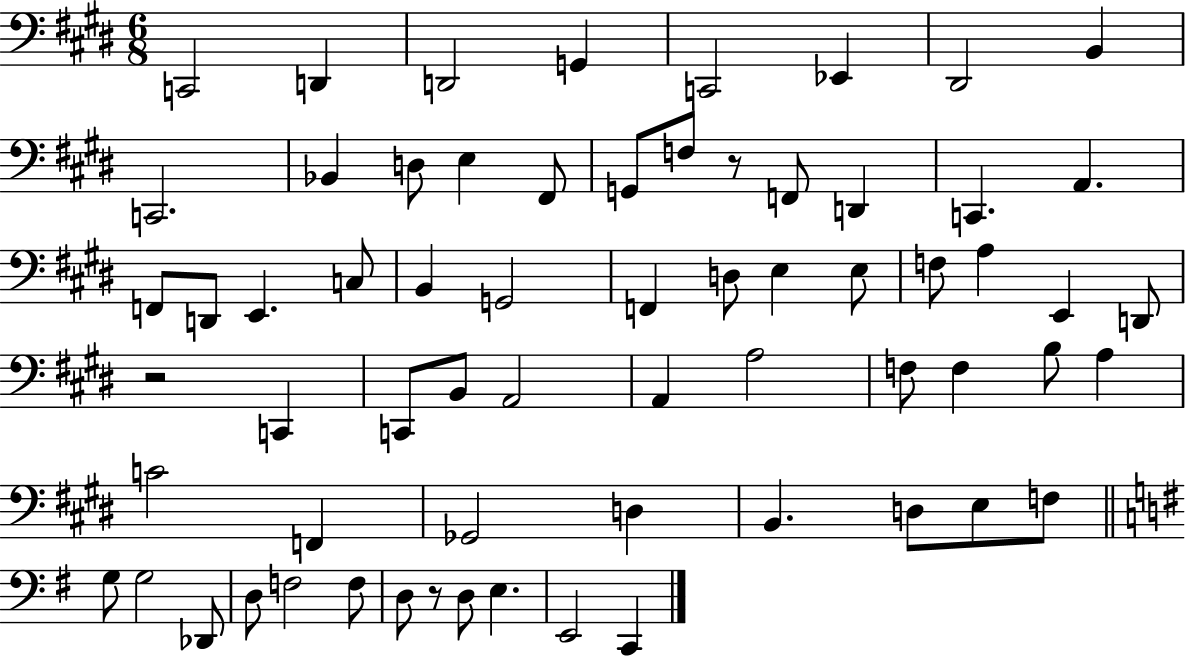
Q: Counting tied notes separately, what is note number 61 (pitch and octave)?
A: E2